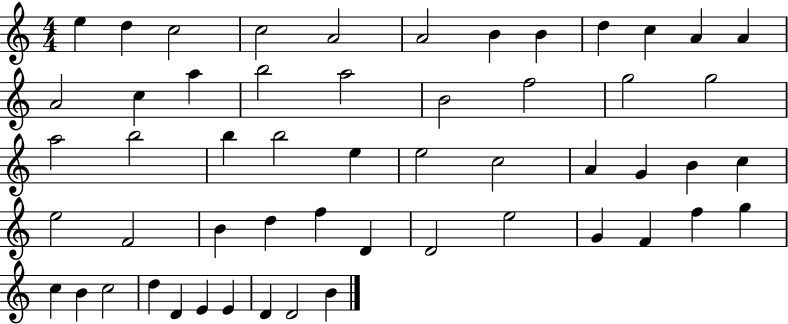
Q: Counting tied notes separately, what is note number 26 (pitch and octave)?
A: E5